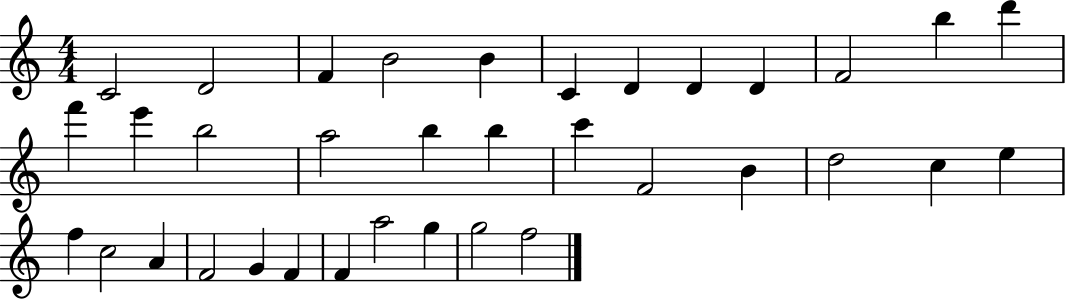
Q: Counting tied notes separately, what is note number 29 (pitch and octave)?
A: G4